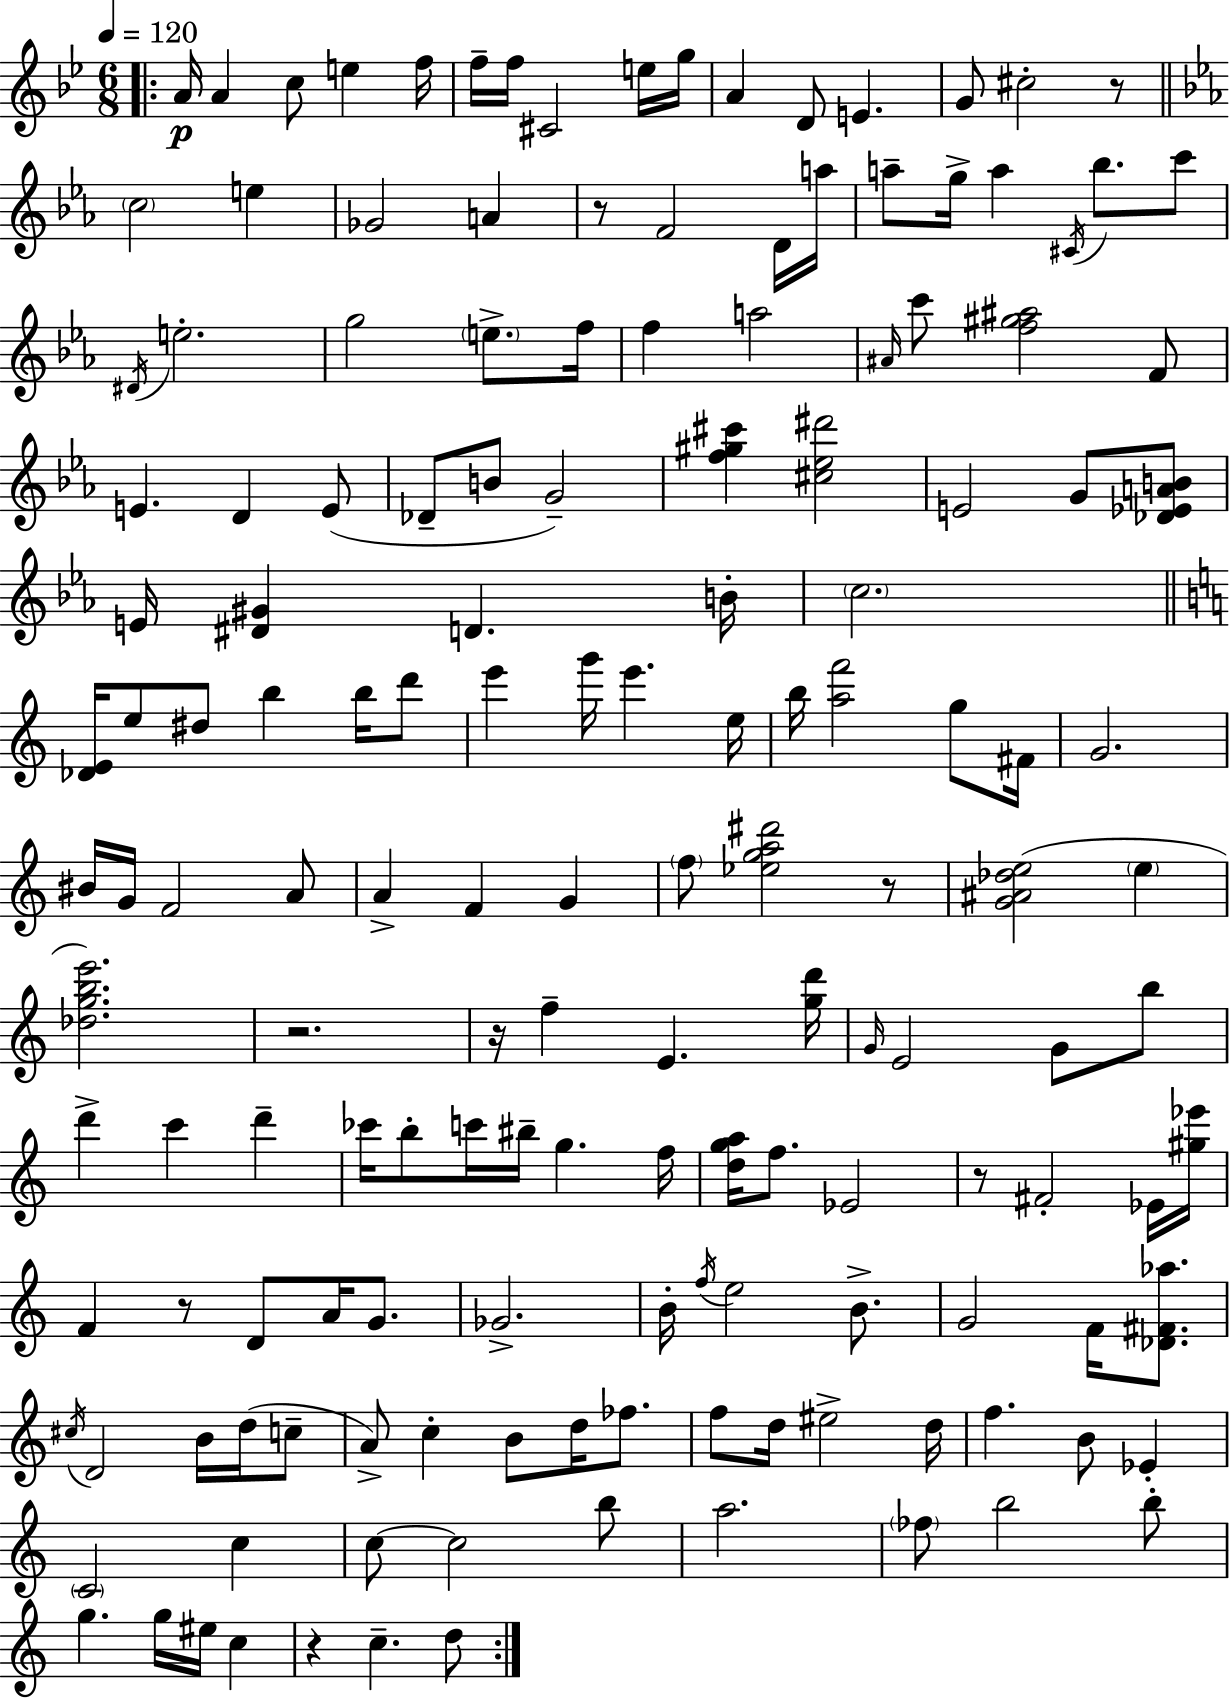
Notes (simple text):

A4/s A4/q C5/e E5/q F5/s F5/s F5/s C#4/h E5/s G5/s A4/q D4/e E4/q. G4/e C#5/h R/e C5/h E5/q Gb4/h A4/q R/e F4/h D4/s A5/s A5/e G5/s A5/q {C#4/s} Bb5/e. C6/e {D#4/s} E5/h. G5/h E5/e. F5/s F5/q A5/h {A#4/s} C6/e [F5,G#5,A#5]/h F4/e E4/q. D4/q E4/e Db4/e B4/e G4/h [F5,G#5,C#6]/q [C#5,Eb5,D#6]/h E4/h G4/e [Db4,Eb4,A4,B4]/e E4/s [D#4,G#4]/q D4/q. B4/s C5/h. [Db4,E4]/s E5/e D#5/e B5/q B5/s D6/e E6/q G6/s E6/q. E5/s B5/s [A5,F6]/h G5/e F#4/s G4/h. B#4/s G4/s F4/h A4/e A4/q F4/q G4/q F5/e [Eb5,G5,A5,D#6]/h R/e [G4,A#4,Db5,E5]/h E5/q [Db5,G5,B5,E6]/h. R/h. R/s F5/q E4/q. [G5,D6]/s {G4/s} E4/h G4/e B5/e D6/q C6/q D6/q Cb6/s B5/e C6/s B#5/s G5/q. F5/s [D5,G5,A5]/s F5/e. Eb4/h R/e F#4/h Eb4/s [G#5,Eb6]/s F4/q R/e D4/e A4/s G4/e. Gb4/h. B4/s {F5/s} E5/h B4/e. G4/h F4/s [Db4,F#4,Ab5]/e. {C#5/s} D4/h B4/s D5/s C5/e A4/e C5/q B4/e D5/s Fb5/e. F5/e D5/s E#5/h D5/s F5/q. B4/e Eb4/q C4/h C5/q C5/e C5/h B5/e A5/h. Fb5/e B5/h B5/e G5/q. G5/s E#5/s C5/q R/q C5/q. D5/e